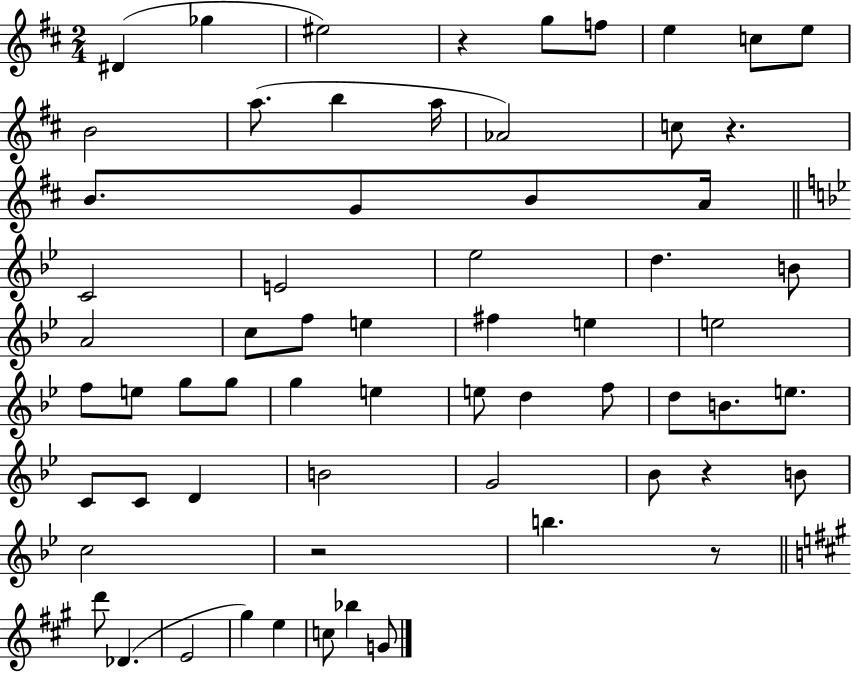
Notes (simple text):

D#4/q Gb5/q E#5/h R/q G5/e F5/e E5/q C5/e E5/e B4/h A5/e. B5/q A5/s Ab4/h C5/e R/q. B4/e. G4/e B4/e A4/s C4/h E4/h Eb5/h D5/q. B4/e A4/h C5/e F5/e E5/q F#5/q E5/q E5/h F5/e E5/e G5/e G5/e G5/q E5/q E5/e D5/q F5/e D5/e B4/e. E5/e. C4/e C4/e D4/q B4/h G4/h Bb4/e R/q B4/e C5/h R/h B5/q. R/e D6/e Db4/q. E4/h G#5/q E5/q C5/e Bb5/q G4/e